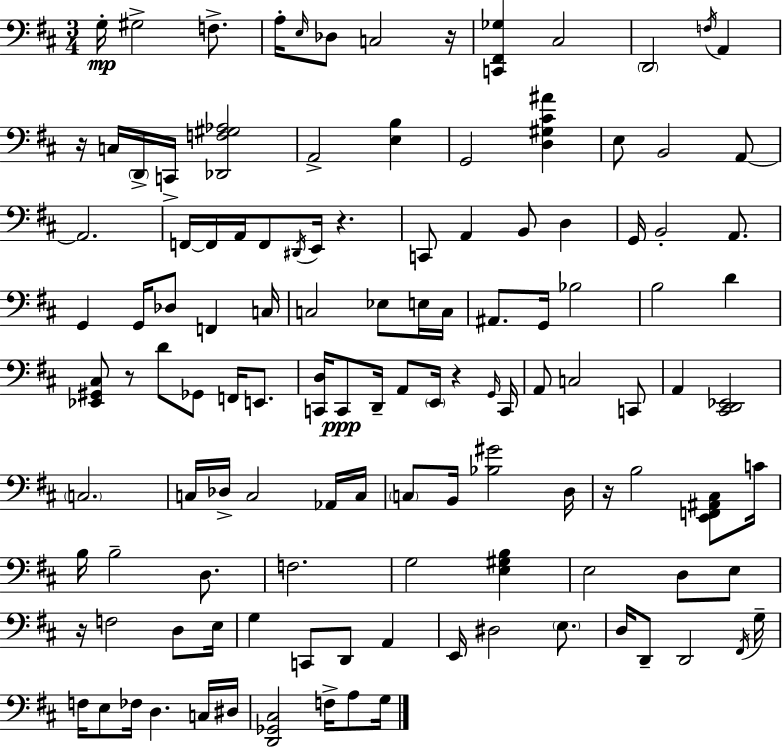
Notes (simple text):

G3/s G#3/h F3/e. A3/s {E3/s} Db3/e C3/h R/s [C2,F#2,Gb3]/q C#3/h D2/h {F3/s} A2/q R/s C3/s D2/s C2/s [Db2,F3,G#3,Ab3]/h A2/h [E3,B3]/q G2/h [D3,G#3,C#4,A#4]/q E3/e B2/h A2/e A2/h. F2/s F2/s A2/s F2/e {D#2/s} E2/s R/q. C2/e A2/q B2/e D3/q G2/s B2/h A2/e. G2/q G2/s Db3/e F2/q C3/s C3/h Eb3/e E3/s C3/s A#2/e. G2/s Bb3/h B3/h D4/q [Eb2,G#2,C#3]/e R/e D4/e Gb2/e F2/s E2/e. [C2,D3]/s C2/e D2/s A2/e E2/s R/q {G2/s} C2/s A2/e C3/h C2/e A2/q [C#2,D2,Eb2]/h C3/h. C3/s Db3/s C3/h Ab2/s C3/s C3/e B2/s [Bb3,G#4]/h D3/s R/s B3/h [E2,F2,A#2,C#3]/e C4/s B3/s B3/h D3/e. F3/h. G3/h [E3,G#3,B3]/q E3/h D3/e E3/e R/s F3/h D3/e E3/s G3/q C2/e D2/e A2/q E2/s D#3/h E3/e. D3/s D2/e D2/h {F#2/s} G3/s F3/s E3/e Fb3/s D3/q. C3/s D#3/s [D2,Gb2,C#3]/h F3/s A3/e G3/s